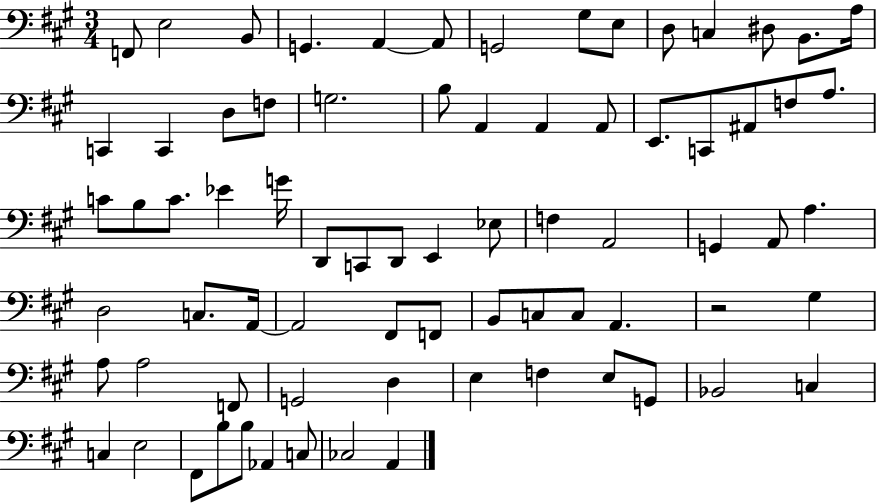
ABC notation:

X:1
T:
M:3/4
L:1/8
K:A clef=bass
=F,, E,4 B,, | =G,,3 A,,2- A,, | =G,,4 ^G, E, | D, =C,2 ^D, B,,3/2 A,/2 |
=C,,2 =C,,2 D, =F, | =G,6 | B, A,,2 A,,2 A,, | E,,3/2 =C,, ^A,, =F, =A,3/2 |
=C B, =C3/2 _E2 =G/2 | D,, =C,, D,, E,,2 _E, | =F,2 A,,4 | =G,,2 A,, A,3 |
D,4 =C,3/2 A,,/2- | A,,4 F,, =F,, | B,, =C, =C, A,,3 | z4 G,2 |
A, A,4 =F,, | =G,,4 D,2 | E,2 =F,2 E, =G,, | _B,,4 =C,2 |
=C,2 E,4 | F,, B, B, _A,,2 =C, | _C,4 A,,2 |]